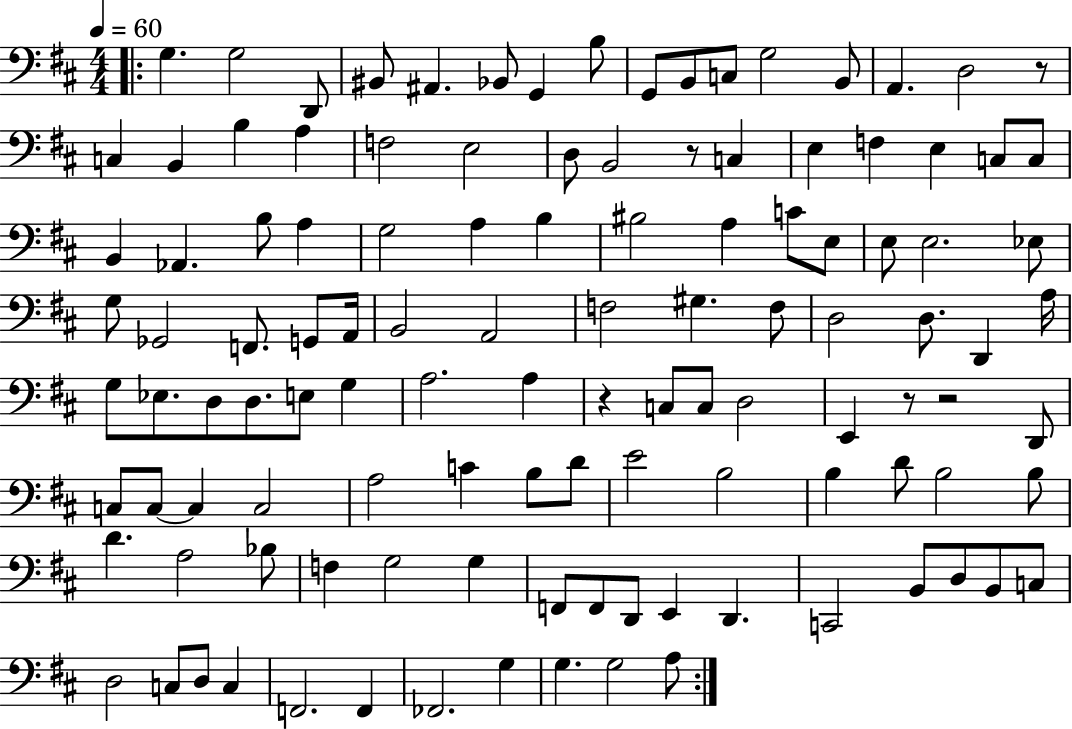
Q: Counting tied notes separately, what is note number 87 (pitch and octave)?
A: Bb3